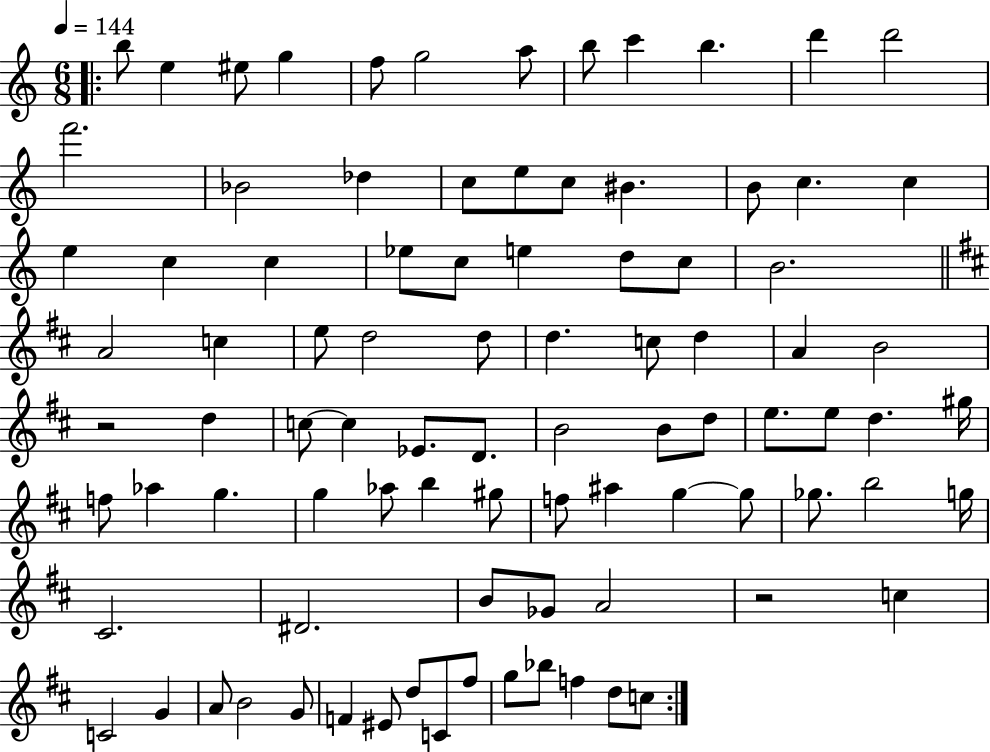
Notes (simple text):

B5/e E5/q E#5/e G5/q F5/e G5/h A5/e B5/e C6/q B5/q. D6/q D6/h F6/h. Bb4/h Db5/q C5/e E5/e C5/e B#4/q. B4/e C5/q. C5/q E5/q C5/q C5/q Eb5/e C5/e E5/q D5/e C5/e B4/h. A4/h C5/q E5/e D5/h D5/e D5/q. C5/e D5/q A4/q B4/h R/h D5/q C5/e C5/q Eb4/e. D4/e. B4/h B4/e D5/e E5/e. E5/e D5/q. G#5/s F5/e Ab5/q G5/q. G5/q Ab5/e B5/q G#5/e F5/e A#5/q G5/q G5/e Gb5/e. B5/h G5/s C#4/h. D#4/h. B4/e Gb4/e A4/h R/h C5/q C4/h G4/q A4/e B4/h G4/e F4/q E#4/e D5/e C4/e F#5/e G5/e Bb5/e F5/q D5/e C5/e